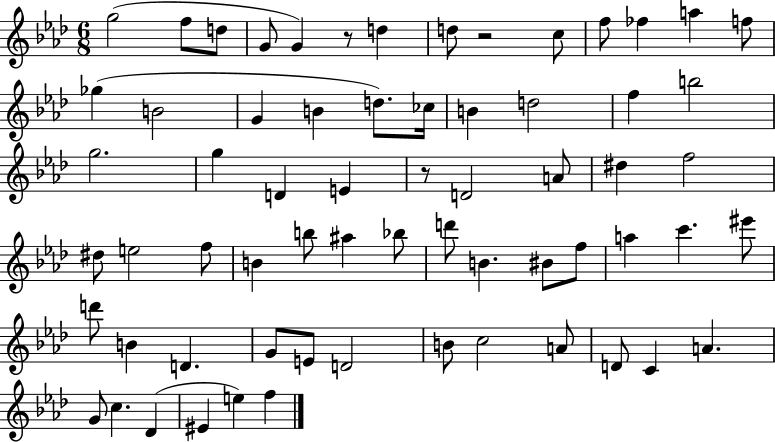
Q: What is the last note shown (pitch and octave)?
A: F5